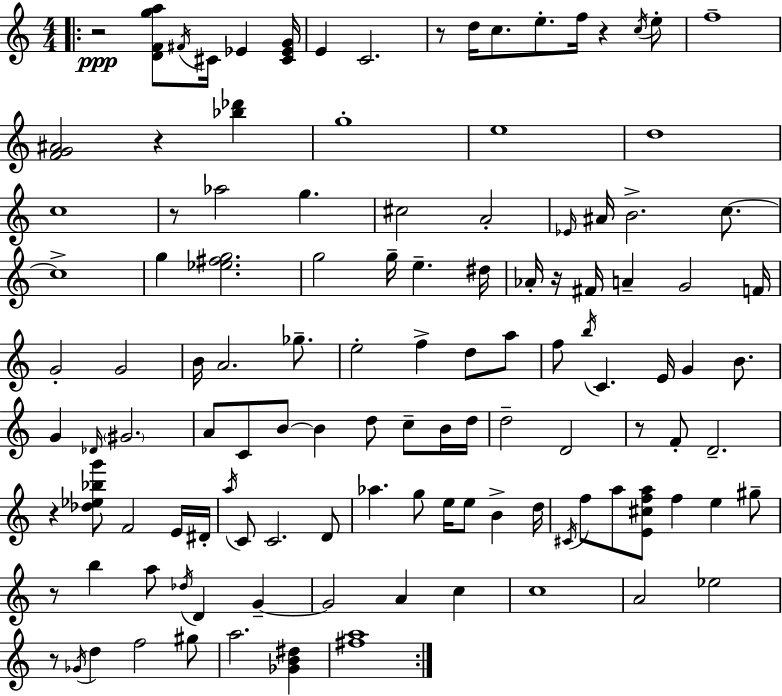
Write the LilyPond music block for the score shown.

{
  \clef treble
  \numericTimeSignature
  \time 4/4
  \key c \major
  \repeat volta 2 { \bar ".|:" r2\ppp <d' f' g'' a''>8 \acciaccatura { fis'16 } cis'16 ees'4 <cis' ees' g'>16 | e'4 c'2. | r8 d''16 c''8. e''8.-. f''16 r4 \acciaccatura { c''16 } e''8-. | f''1-- | \break <f' g' ais'>2 r4 <bes'' des'''>4 | g''1-. | e''1 | d''1 | \break c''1 | r8 aes''2 g''4. | cis''2 a'2-. | \grace { ees'16 } ais'16 b'2.-> c''8.~ | \break c''1-> | g''4 <ees'' fis'' g''>2. | g''2 g''16-- e''4.-- dis''16 | aes'16-. r16 fis'16 a'4-- g'2 f'16 | \break g'2-. g'2 | b'16 a'2. ges''8.-- | e''2-. f''4-> d''8 a''8 | f''8 \acciaccatura { b''16 } c'4. e'16 g'4 b'8. | \break g'4 \grace { des'16 } \parenthesize gis'2. | a'8 c'8 b'8~ b'4 d''8 c''8-- b'16 d''16 | d''2-- d'2 | r8 f'8-. d'2.-- | \break r4 <des'' ees'' bes'' g'''>8 f'2 e'16 dis'16-. | \acciaccatura { a''16 } c'8 c'2. d'8 | aes''4. g''8 e''16 e''8 b'4-> d''16 | \acciaccatura { cis'16 } f''8 a''8 <e' cis'' f'' a''>8 f''4 e''4 gis''8-- | \break r8 b''4 a''8 \acciaccatura { des''16 } d'4 g'4--~ | g'2 a'4 c''4 | c''1 | a'2 ees''2 | \break r8 \acciaccatura { ges'16 } d''4 f''2 gis''8 | a''2. <ges' b' dis''>4 | <fis'' a''>1 | }
}